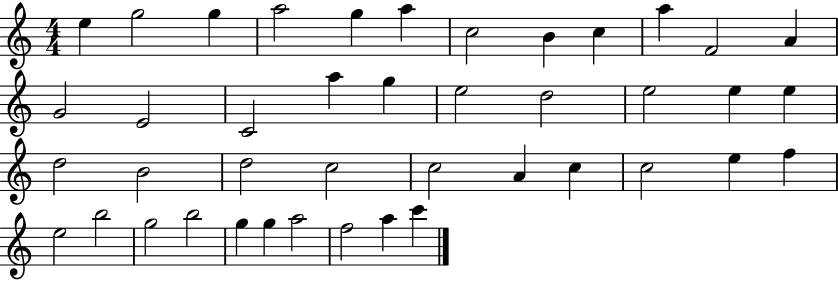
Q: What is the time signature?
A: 4/4